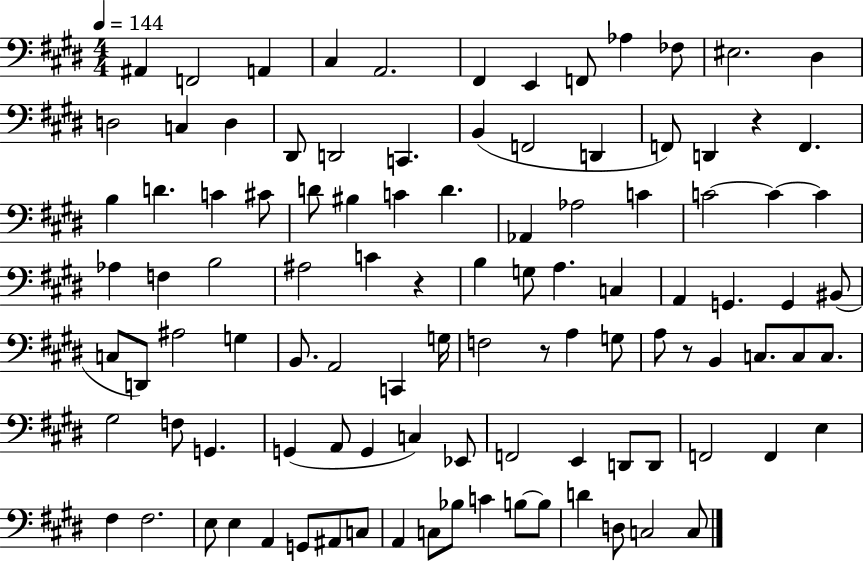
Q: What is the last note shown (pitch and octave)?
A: C3